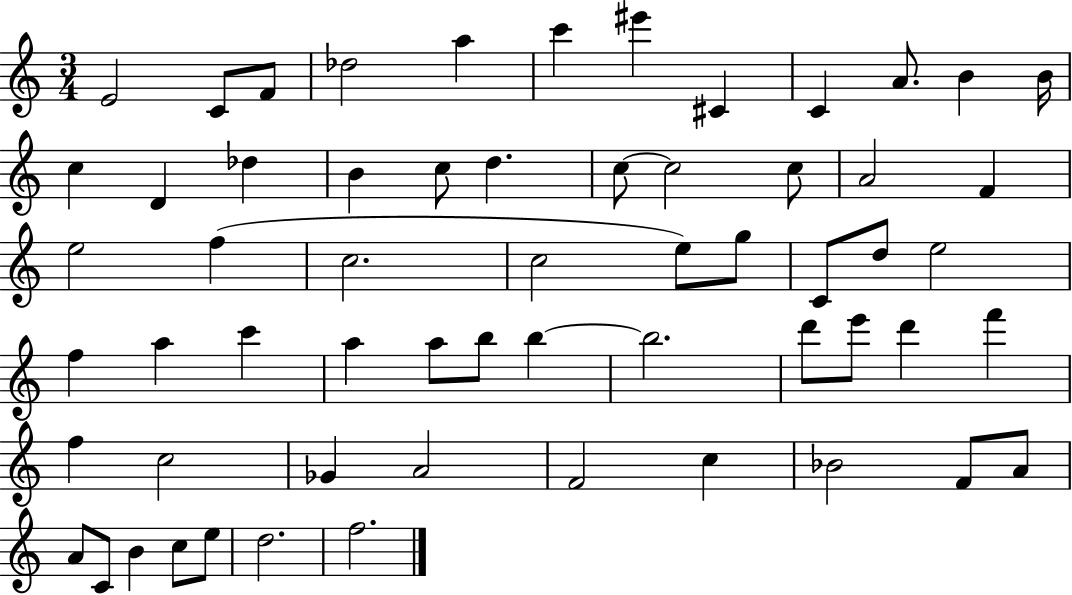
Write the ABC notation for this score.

X:1
T:
M:3/4
L:1/8
K:C
E4 C F | _d4 a2 | c'2 ^e'2 ^C2 | C2 A3/2 B2 B/2 |
c2 D2 _d2 | B2 c d3 | c- c4 c | A4 F2 |
e4 (f2 | c6 | c4 e) g | C d e4 |
f2 a2 c'2 | a2 a b b2- | b6 | d' e' d'2 f'2 |
f2 c4 | _G2 A4 | F4 c2 | _B4 F A |
A C B2 c e | d6 | f6 |]